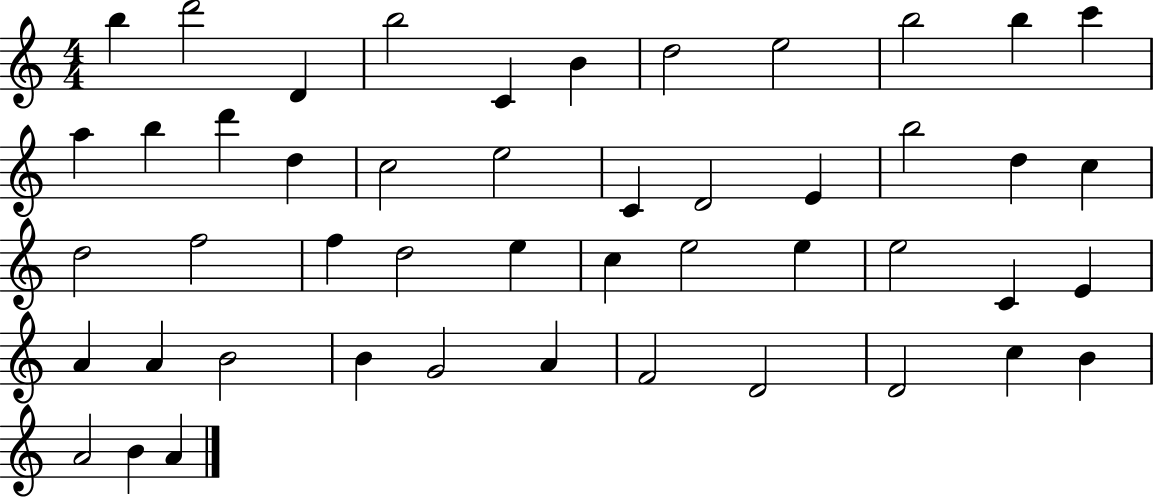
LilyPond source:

{
  \clef treble
  \numericTimeSignature
  \time 4/4
  \key c \major
  b''4 d'''2 d'4 | b''2 c'4 b'4 | d''2 e''2 | b''2 b''4 c'''4 | \break a''4 b''4 d'''4 d''4 | c''2 e''2 | c'4 d'2 e'4 | b''2 d''4 c''4 | \break d''2 f''2 | f''4 d''2 e''4 | c''4 e''2 e''4 | e''2 c'4 e'4 | \break a'4 a'4 b'2 | b'4 g'2 a'4 | f'2 d'2 | d'2 c''4 b'4 | \break a'2 b'4 a'4 | \bar "|."
}